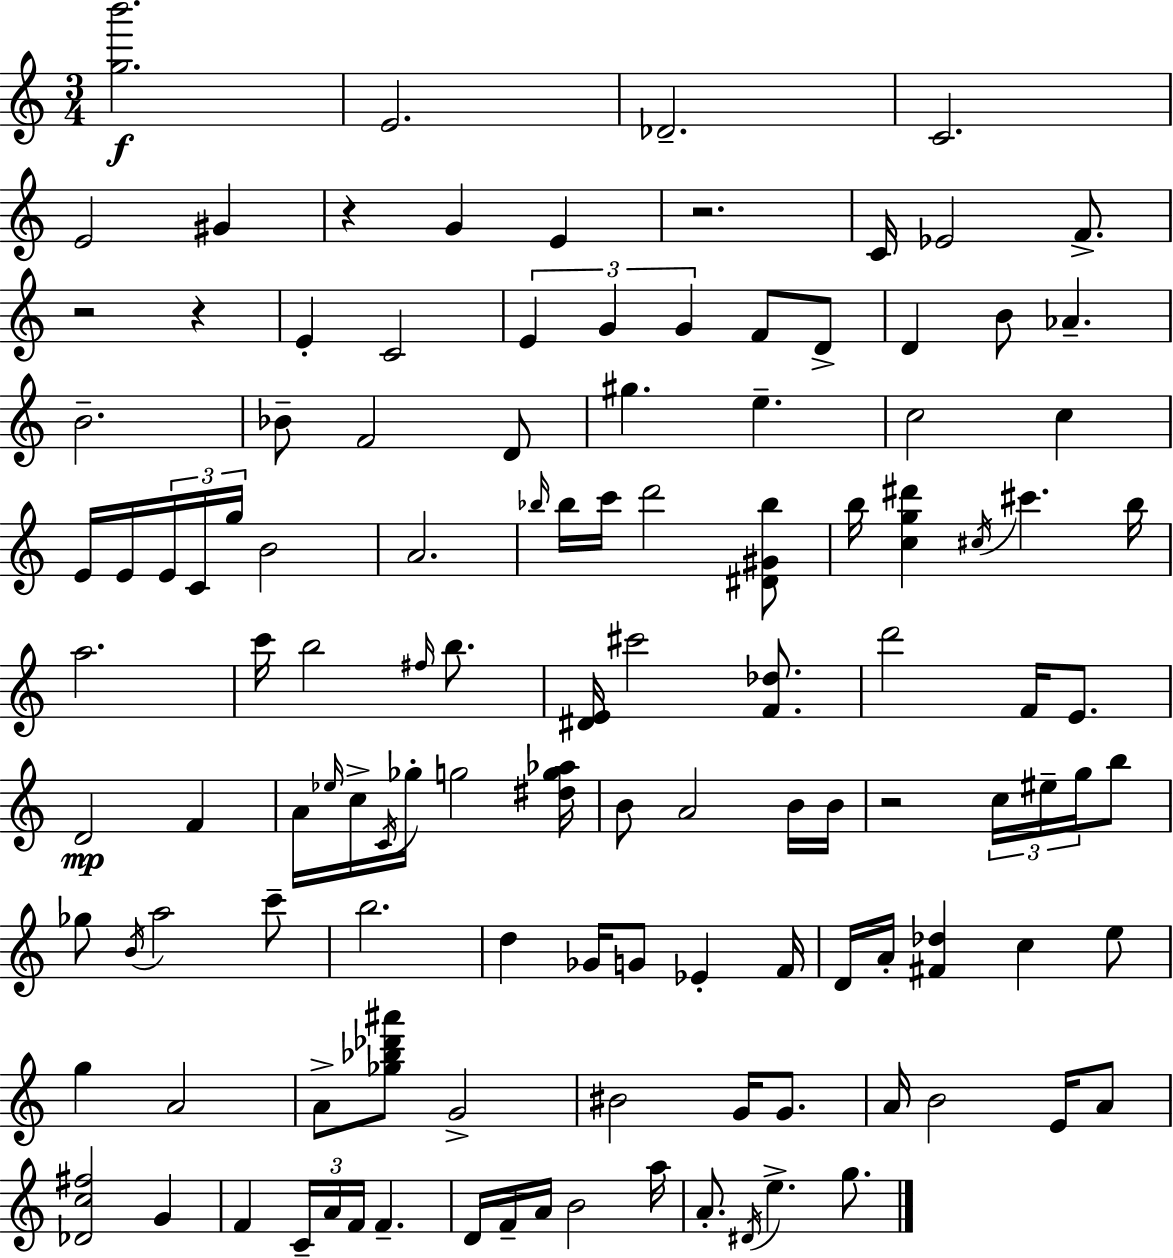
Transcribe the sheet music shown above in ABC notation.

X:1
T:
M:3/4
L:1/8
K:C
!f![gb']6 | E6 | !tenuto!_D6 | C6 |
E4 ^G2 | z2 G2 E2 | z6 | C/2 _E4 !accent!F3/2 |
z4 z2 | .E2 C4 | (3E2 G2 G2 F !accent!D | D2 B !tenuto!_A3 |
!tenuto!B6 | !tenuto!_B F4 D | ^g3 !tenuto!e3 | c4 c2 |
E/2 E/2 (3E/2 C/2 g/2 B4 | A6 | {_b/2} _b/2 c'/2 d'4 [^D^G_b] | b/2 [cg^d']2 {/^c/2} ^c'3 b/2 |
a6 | c'/2 b4 {^f/2} b3/2 | [^DE]/2 ^c'4 [F_d]3/2 | d'4 F/2 E3/2 |
!mp!D4 F2 | A/2 {_e/2} !accent!c/2 {/C/2} ._g/2 =g4 [^d=g_a]/2 | B A4 B/2 B/2 | z4 (3c/2 !tenuto!^e/2 g/2 b |
_g {/B/2} a4 !tenuto!c' | b6 | d2 _G/2 =G ._E2 F/2 | D/2 .A/2 [^F_d]2 c2 e |
g2 A4 | !accent!A [_g_b_d'^a'] !accent!=G4 | ^B4 G/2 G3/2 | A/2 B4 E/2 A |
[_Dc^f]4 G2 | F2 (3!tenuto!C/2 A/2 F/2 !tenuto!F3 | D/2 !tenuto!F/2 A/2 B4 a/2 | .A3/2 {/^D/2} !accent!e3 g3/2 |]